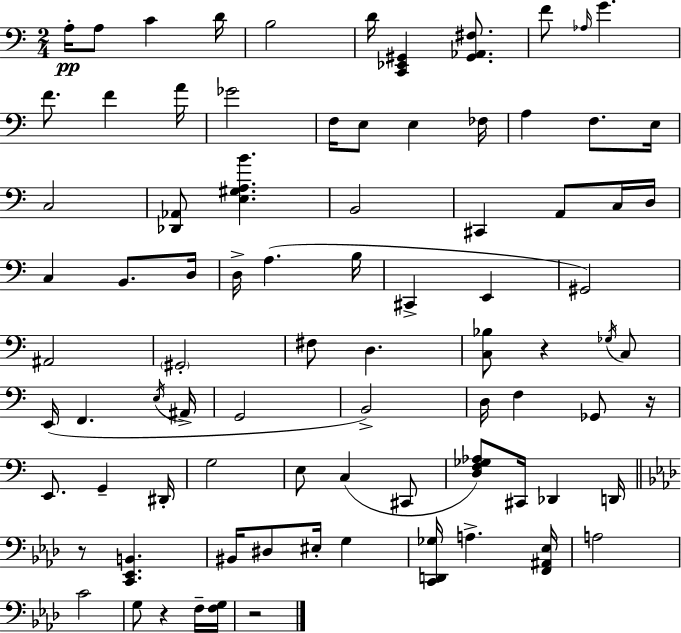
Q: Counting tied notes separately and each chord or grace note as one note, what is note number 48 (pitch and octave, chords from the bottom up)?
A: F2